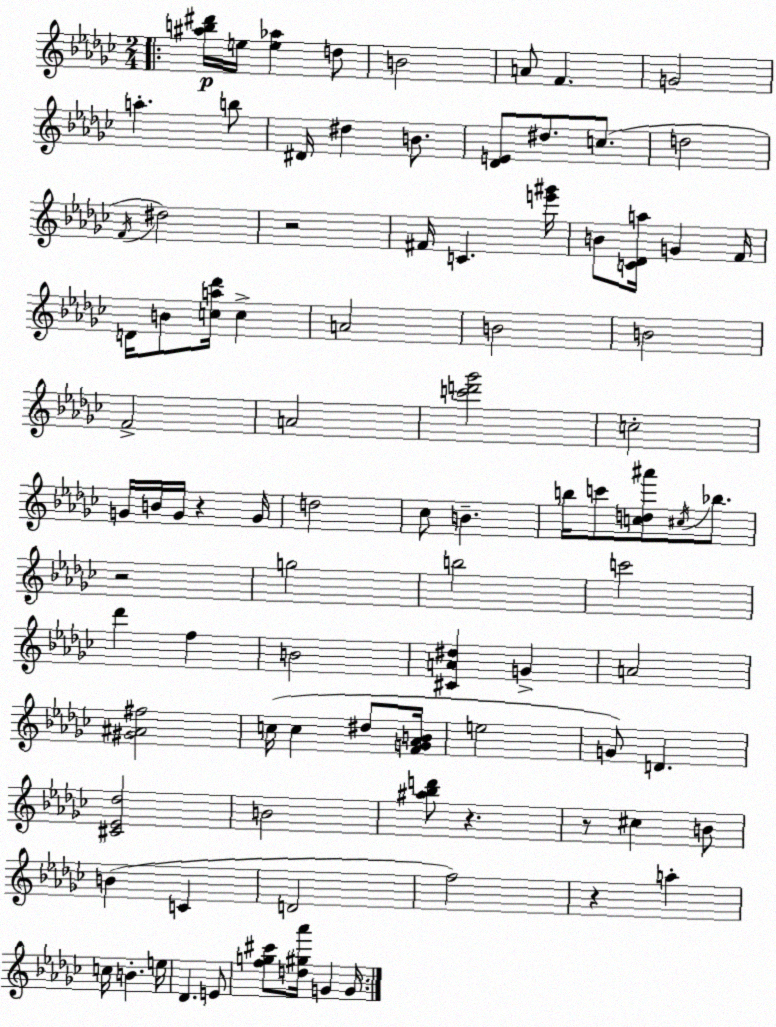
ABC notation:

X:1
T:
M:2/4
L:1/8
K:Ebm
|: !p![^a=b^d']/2 =e/2 [=e_a]2 =d | =B4 | =A F3 | =G4 |
.=a3 =b | ^D/2 ^d2 =B3/2 | [D=E] ^d3/2 (=c3/2 | =d4 |
{/F/2} ^d4) | z4 | ^F/2 =C3 [=e'^g']/2 | =B [=CD=a]/2 =G2 F/2 |
=D/2 =B [=c=a_d']/2 !accent!=c2 | =A4 | =B4 | =B4 |
!accent!F4 | =A4 | [=c'=d'g']4 | .=c4 |
=G/2 =B/2 =G/2 z2 =G/2 | =d4 | c !tenuto!=B3 | =b/2 =c' [=c=d^a'] {/^c/2} _b3/2 |
z4 | =g4 | =b4 | =c'4 |
d'2 f2 | =B4 | [^C=A^d]2 !accent!=G2 | =A4 |
[^G^A^f]4 | (=c/2 =c2 ^d [F=GA=B]/2 | =e4 | =G) =D3 |
[^CEd]4 | =B4 | [^ab=d'] z3 | z ^c2 =B |
(=B2 =C2 | =D4 | f4) | z2 .=a2 |
=c/2 .=B3 =e/2 | D3 =E | [f=g^c'] [=d^ga']/2 =G2 =G/2 :|